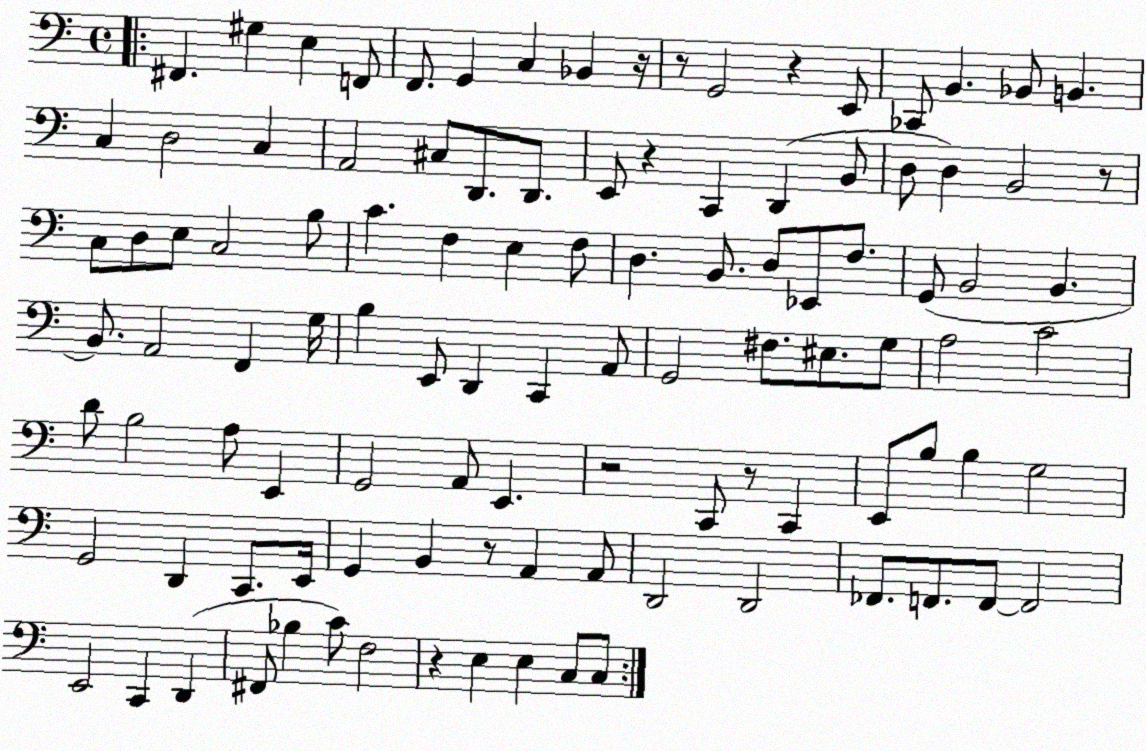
X:1
T:
M:C
L:1/8
K:C clef=bass
|: ^F,,3 ^G,2 E,2 =F,, | F,,3/2 G,,2 C,2 _B,,2 z/2 | z G,,4 z2 E,, | _C,, B,,3 _B,, =B,,3 |
C,2 D,4 C,2 | A,,4 ^C, D,,3/2 D,,3/2 | E,, z2 C,,2 (D,,2 B,, | D, D,2) B,,4 z |
C, D, E, C,4 B, | C3 F,2 E,2 F, | D,3 B,,3/2 D, _E,, F,3/2 | (G,, B,,4 B,,3 |
B,,3/2) A,,4 F,,2 G,/2 | B,2 E,, D,,2 C,,2 A,, | G,,4 ^F,3/2 ^E,3/2 G, | A,4 C4 |
D B,4 A, E,,2 | G,,4 A,, E,,3 | z4 C,, z C,,2 | E,, B, B,2 G,4 |
G,,4 D,,2 C,,3/2 E,,/2 | G,,2 B,,2 z A,,2 A,, | D,,4 D,,4 | _F,,3/2 =F,,3/2 =F,,- =F,,4 |
E,,4 C,,2 (D,,2 | ^F,, _B,2 C) =F,4 | z2 E,2 E,2 C, C, :|